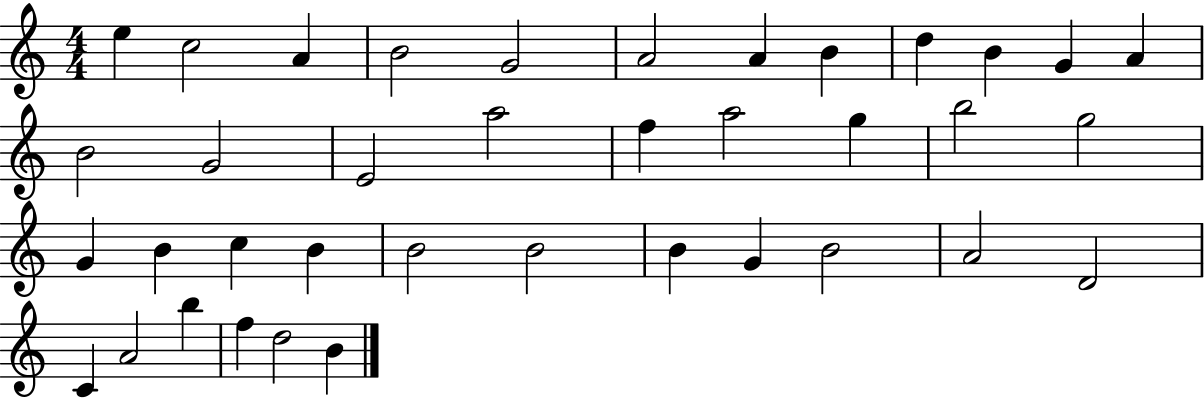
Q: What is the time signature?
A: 4/4